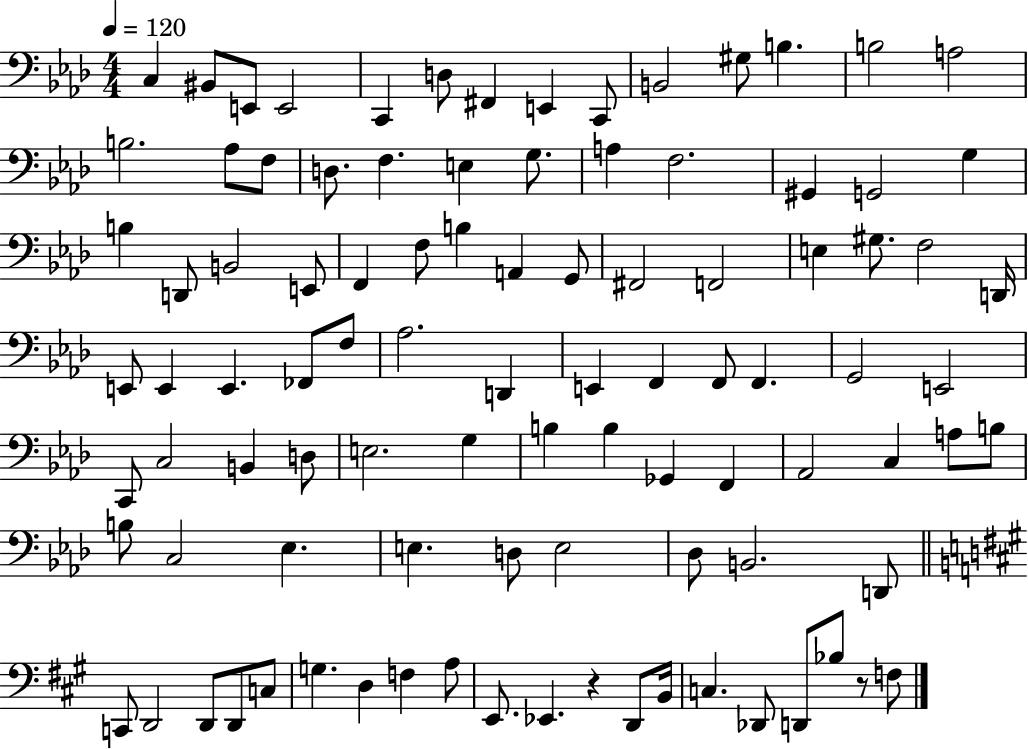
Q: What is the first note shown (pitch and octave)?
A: C3